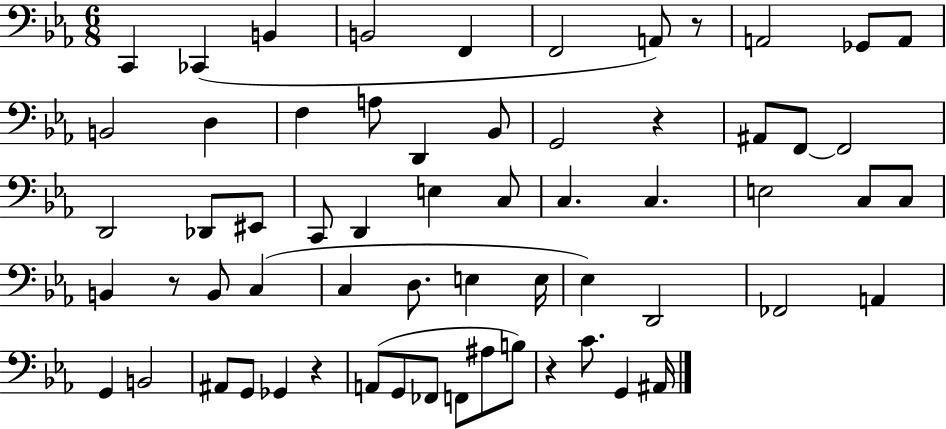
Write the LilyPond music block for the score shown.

{
  \clef bass
  \numericTimeSignature
  \time 6/8
  \key ees \major
  c,4 ces,4( b,4 | b,2 f,4 | f,2 a,8) r8 | a,2 ges,8 a,8 | \break b,2 d4 | f4 a8 d,4 bes,8 | g,2 r4 | ais,8 f,8~ f,2 | \break d,2 des,8 eis,8 | c,8 d,4 e4 c8 | c4. c4. | e2 c8 c8 | \break b,4 r8 b,8 c4( | c4 d8. e4 e16 | ees4) d,2 | fes,2 a,4 | \break g,4 b,2 | ais,8 g,8 ges,4 r4 | a,8( g,8 fes,8 f,8 ais8 b8) | r4 c'8. g,4 ais,16 | \break \bar "|."
}